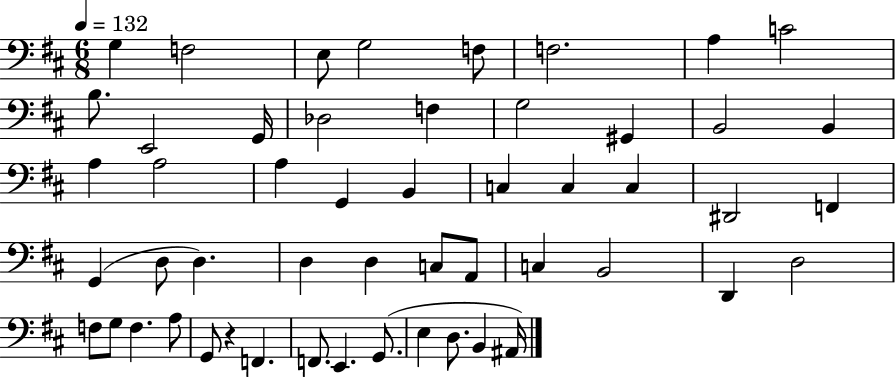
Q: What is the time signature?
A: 6/8